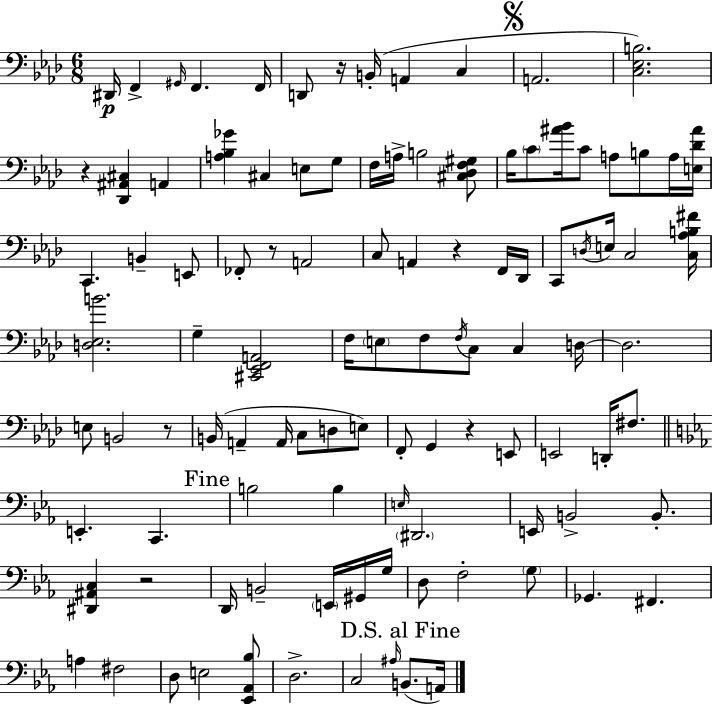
{
  \clef bass
  \numericTimeSignature
  \time 6/8
  \key aes \major
  dis,16\p f,4-> \grace { gis,16 } f,4. f,16 | d,8 r16 b,16-.( a,4 c4 | \mark \markup { \musicglyph "scripts.segno" } a,2. | <c ees b>2.) | \break r4 <des, ais, cis>4 a,4 | <a bes ges'>4 cis4 e8 g8 | f16 a16-> b2 <cis des f gis>8 | bes16 \parenthesize c'8 <ais' bes'>16 c'8 a8 b8 a16 <e des' ais'>16 | \break c,4. b,4-- e,8 | fes,8-. r8 a,2 | c8 a,4 r4 f,16 des,16 | c,8 \acciaccatura { d16 } e16 c2 <c aes b fis'>16 | \break <d ees b'>2. | g4-- <cis, ees, f, a,>2 | f16 \parenthesize e8 f8 \acciaccatura { f16 } c8 c4 d16~ | d2. | \break e8 b,2 r8 | b,16( a,4-- a,16 c8 d8 e8) | f,8-. g,4 r4 e,8 | e,2 d,16-. fis8. | \break \bar "||" \break \key ees \major e,4.-. c,4. | \once \override Score.RehearsalMark.break-visibility = #begin-of-line-invisible \once \override Score.RehearsalMark.self-alignment-X = #RIGHT \mark "Fine" b2 b4 | \grace { e16 } \parenthesize dis,2. | e,16 b,2-> b,8.-. | \break <dis, ais, c>4 r2 | d,16 b,2-- \parenthesize e,16 gis,16 g16 | d8 f2-. \parenthesize g8 | ges,4. fis,4. | \break a4 fis2 | d8 e2 <ees, aes, bes>8 | d2.-> | c2 \grace { ais16 }( b,8. a,16) | \break \once \override Score.RehearsalMark.break-visibility = #begin-of-line-invisible \once \override Score.RehearsalMark.self-alignment-X = #RIGHT \mark "D.S. al Fine" \bar "|."
}